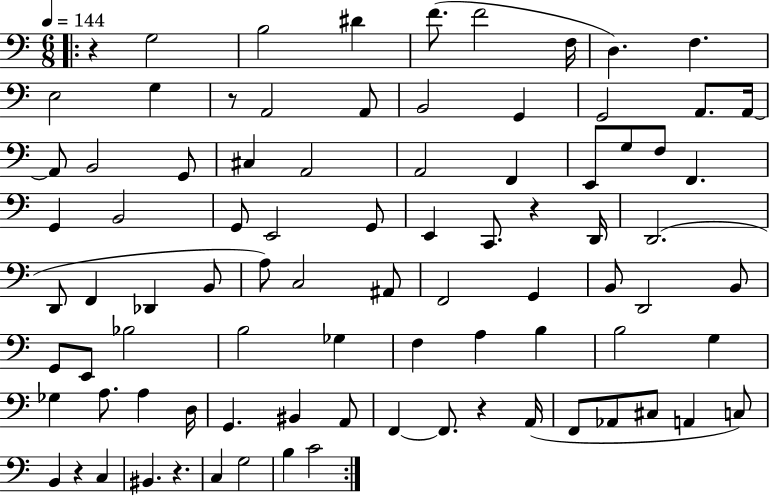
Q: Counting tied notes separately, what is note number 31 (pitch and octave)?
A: G2